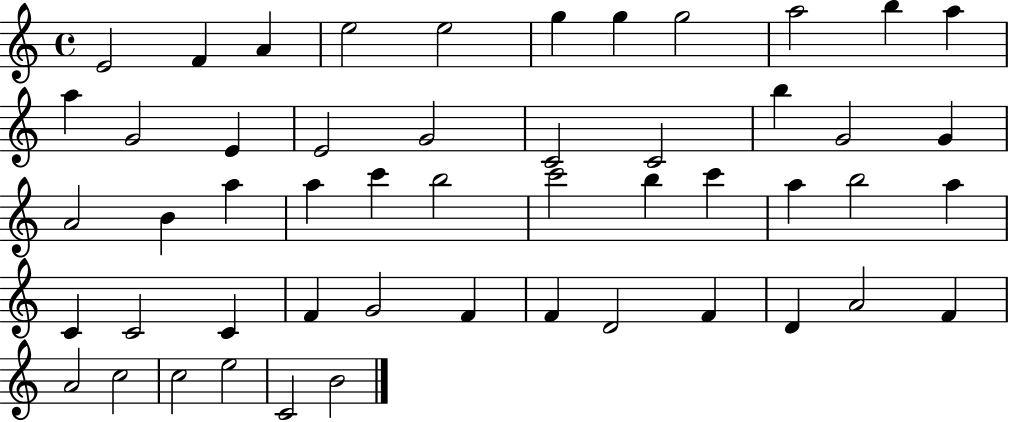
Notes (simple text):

E4/h F4/q A4/q E5/h E5/h G5/q G5/q G5/h A5/h B5/q A5/q A5/q G4/h E4/q E4/h G4/h C4/h C4/h B5/q G4/h G4/q A4/h B4/q A5/q A5/q C6/q B5/h C6/h B5/q C6/q A5/q B5/h A5/q C4/q C4/h C4/q F4/q G4/h F4/q F4/q D4/h F4/q D4/q A4/h F4/q A4/h C5/h C5/h E5/h C4/h B4/h